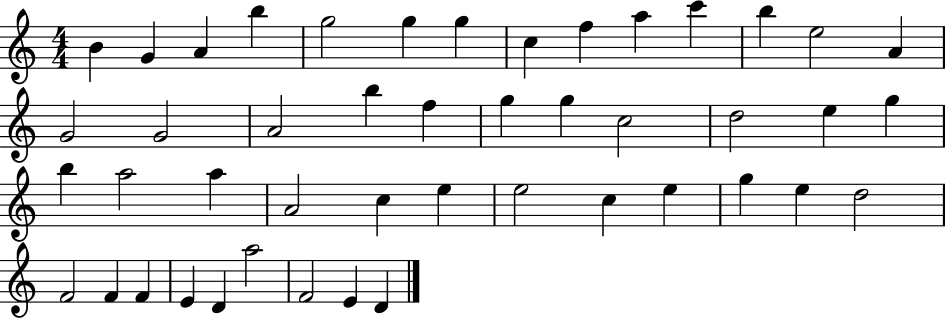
B4/q G4/q A4/q B5/q G5/h G5/q G5/q C5/q F5/q A5/q C6/q B5/q E5/h A4/q G4/h G4/h A4/h B5/q F5/q G5/q G5/q C5/h D5/h E5/q G5/q B5/q A5/h A5/q A4/h C5/q E5/q E5/h C5/q E5/q G5/q E5/q D5/h F4/h F4/q F4/q E4/q D4/q A5/h F4/h E4/q D4/q